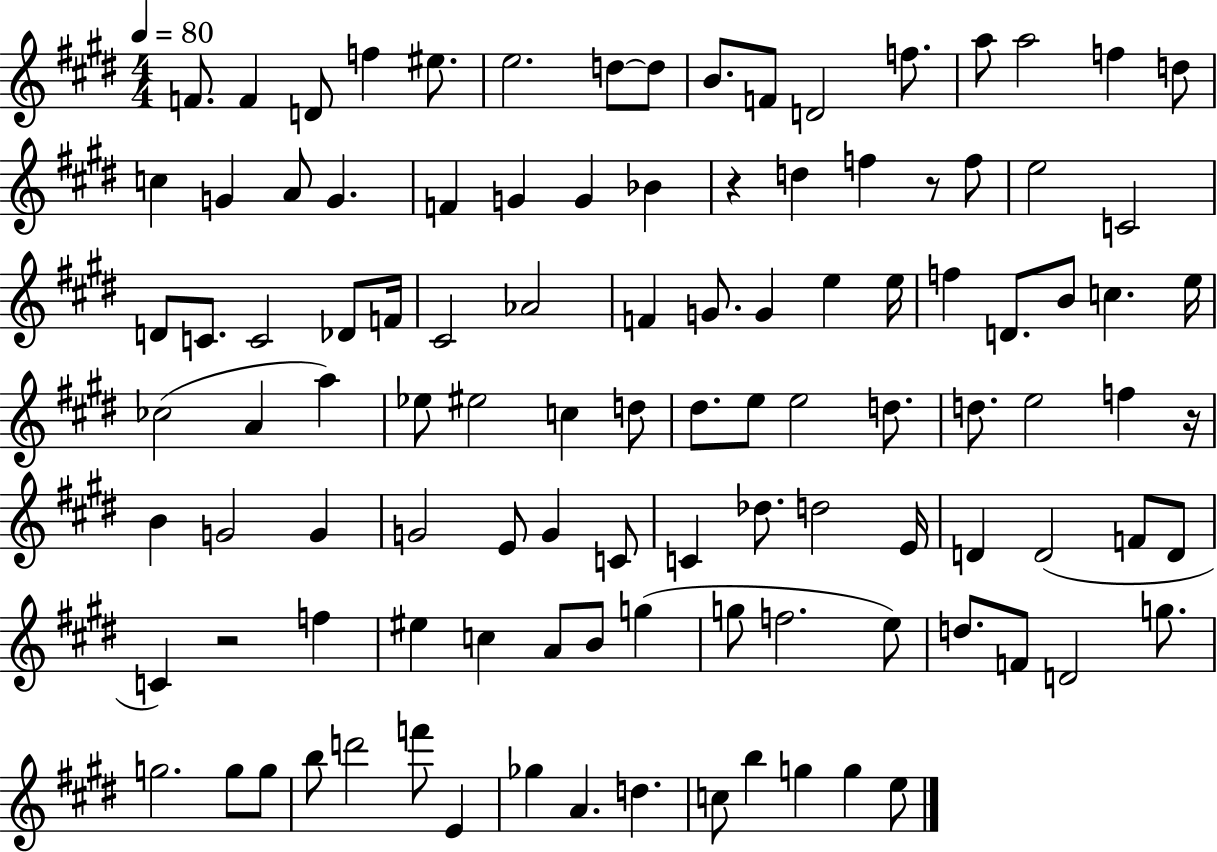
{
  \clef treble
  \numericTimeSignature
  \time 4/4
  \key e \major
  \tempo 4 = 80
  f'8. f'4 d'8 f''4 eis''8. | e''2. d''8~ d''8 | b'8. f'8 d'2 f''8. | a''8 a''2 f''4 d''8 | \break c''4 g'4 a'8 g'4. | f'4 g'4 g'4 bes'4 | r4 d''4 f''4 r8 f''8 | e''2 c'2 | \break d'8 c'8. c'2 des'8 f'16 | cis'2 aes'2 | f'4 g'8. g'4 e''4 e''16 | f''4 d'8. b'8 c''4. e''16 | \break ces''2( a'4 a''4) | ees''8 eis''2 c''4 d''8 | dis''8. e''8 e''2 d''8. | d''8. e''2 f''4 r16 | \break b'4 g'2 g'4 | g'2 e'8 g'4 c'8 | c'4 des''8. d''2 e'16 | d'4 d'2( f'8 d'8 | \break c'4) r2 f''4 | eis''4 c''4 a'8 b'8 g''4( | g''8 f''2. e''8) | d''8. f'8 d'2 g''8. | \break g''2. g''8 g''8 | b''8 d'''2 f'''8 e'4 | ges''4 a'4. d''4. | c''8 b''4 g''4 g''4 e''8 | \break \bar "|."
}